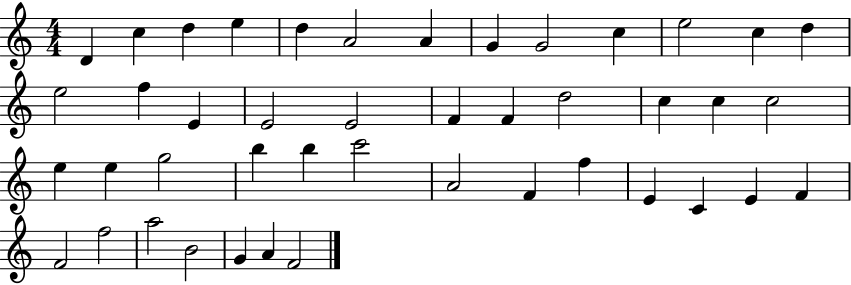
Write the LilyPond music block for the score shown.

{
  \clef treble
  \numericTimeSignature
  \time 4/4
  \key c \major
  d'4 c''4 d''4 e''4 | d''4 a'2 a'4 | g'4 g'2 c''4 | e''2 c''4 d''4 | \break e''2 f''4 e'4 | e'2 e'2 | f'4 f'4 d''2 | c''4 c''4 c''2 | \break e''4 e''4 g''2 | b''4 b''4 c'''2 | a'2 f'4 f''4 | e'4 c'4 e'4 f'4 | \break f'2 f''2 | a''2 b'2 | g'4 a'4 f'2 | \bar "|."
}